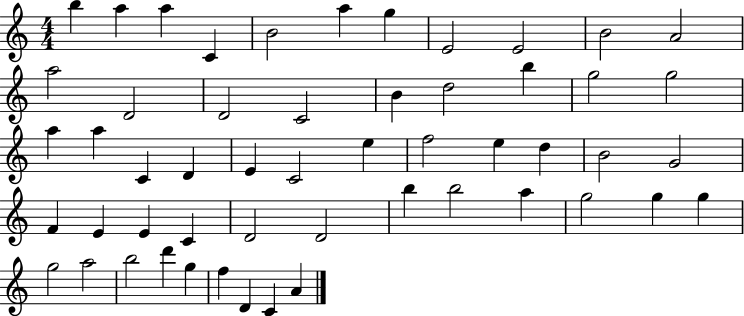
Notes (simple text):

B5/q A5/q A5/q C4/q B4/h A5/q G5/q E4/h E4/h B4/h A4/h A5/h D4/h D4/h C4/h B4/q D5/h B5/q G5/h G5/h A5/q A5/q C4/q D4/q E4/q C4/h E5/q F5/h E5/q D5/q B4/h G4/h F4/q E4/q E4/q C4/q D4/h D4/h B5/q B5/h A5/q G5/h G5/q G5/q G5/h A5/h B5/h D6/q G5/q F5/q D4/q C4/q A4/q